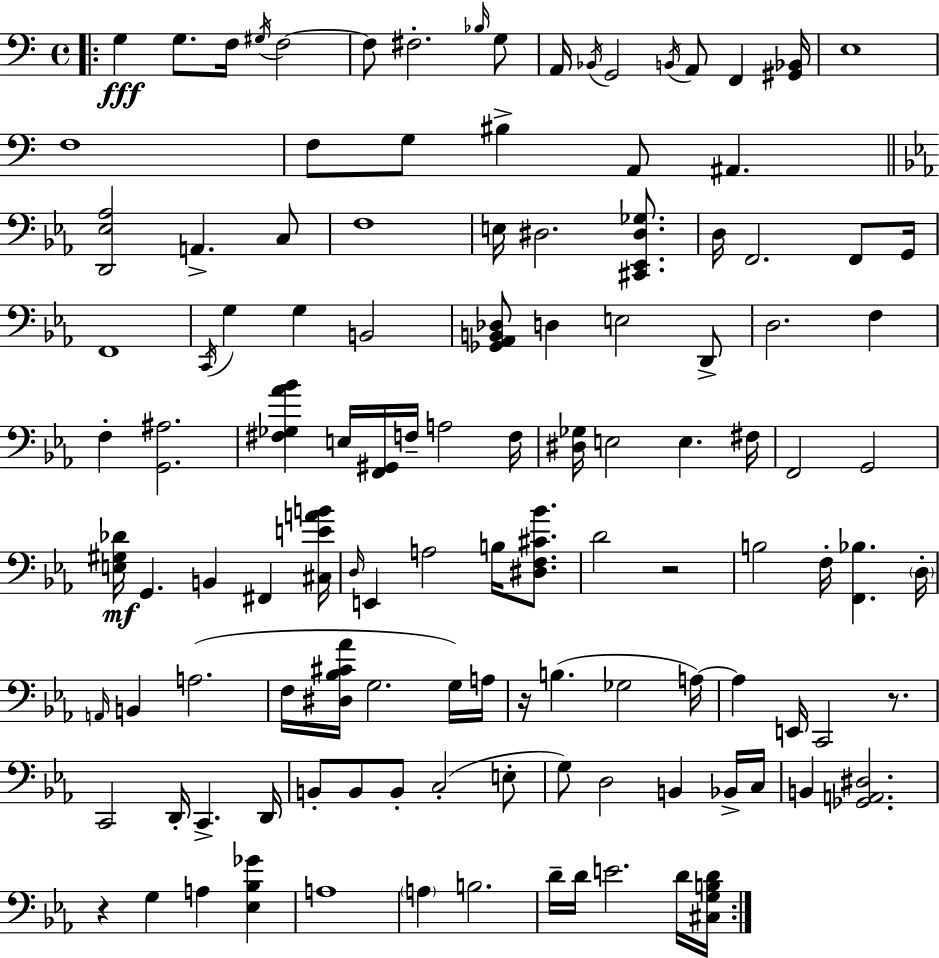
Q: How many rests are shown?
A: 4